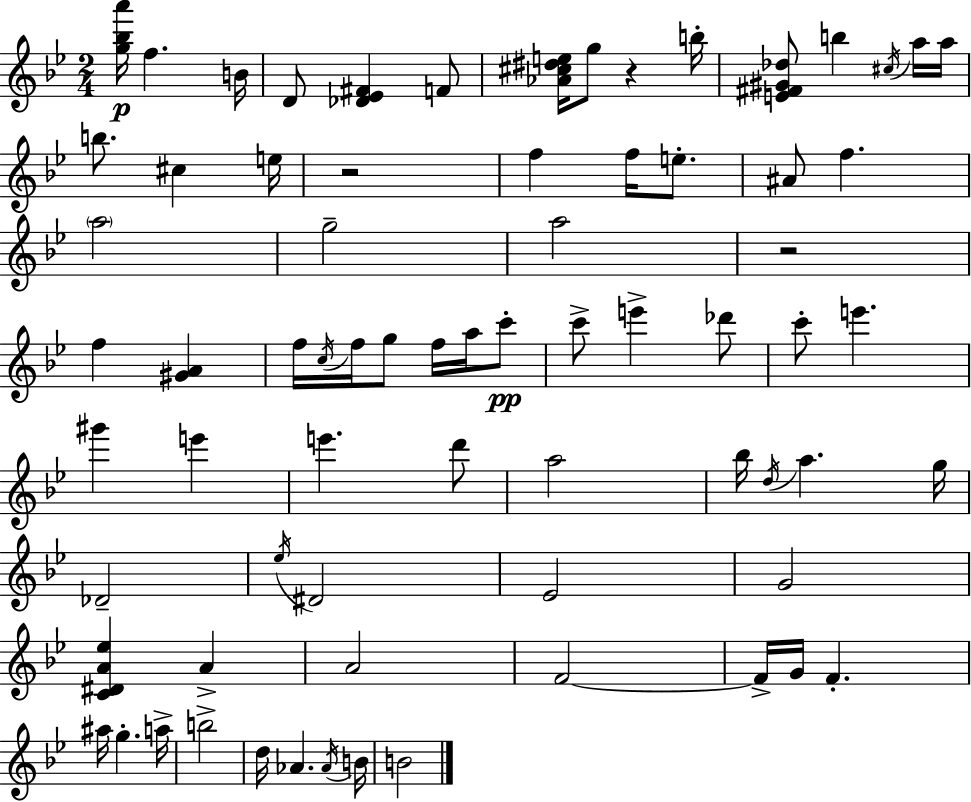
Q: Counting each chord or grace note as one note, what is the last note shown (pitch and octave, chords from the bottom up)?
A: B4